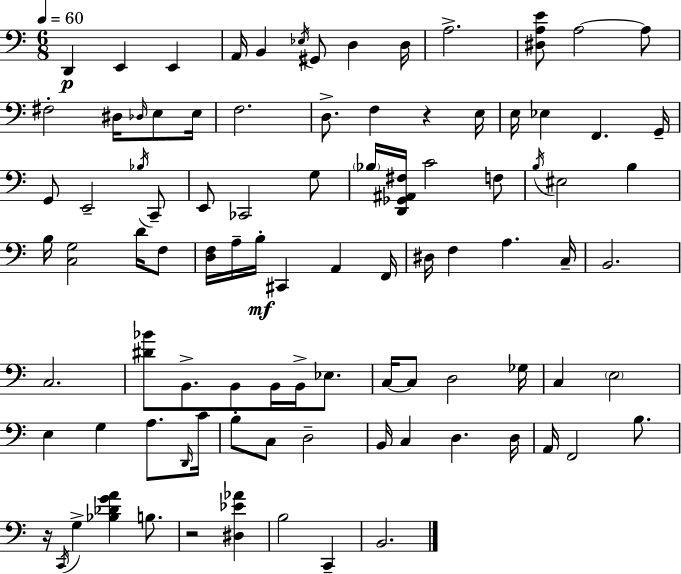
{
  \clef bass
  \numericTimeSignature
  \time 6/8
  \key c \major
  \tempo 4 = 60
  d,4\p e,4 e,4 | a,16 b,4 \acciaccatura { ees16 } gis,8 d4 d16 | a2.-> | <dis a e'>8 a2~ a8 | \break fis2-. dis16 \grace { des16 } e8 e16 | f2. | d8.-> f4 r4 e16 | e16 ees4 f,4. g,16-- | \break g,8 e,2-- \acciaccatura { bes16 } c,8-- | e,8 ces,2 g8 | \parenthesize bes16 <d, ges, ais, fis>16 c'2 f8 | \acciaccatura { b16 } eis2 b4 | \break b16 <c g>2 d'16 f8 | <d f>16 a16-- b16-.\mf cis,4 a,4 f,16 | dis16 f4 a4. c16-- | b,2. | \break c2. | <dis' bes'>8 b,8.-> b,8 b,16 b,16-> ees8. | c16~ c8 d2 ges16 | c4 \parenthesize e2 | \break e4 g4 a8. \grace { d,16 } c'16 | b8-. c8 d2-- | b,16 c4 d4. d16 | a,16 f,2 b8. | \break r16 \acciaccatura { c,16 } g4-> <bes des' g' a'>4 b8. | r2 <dis ees' aes'>4 | b2 c,4-- | b,2. | \break \bar "|."
}